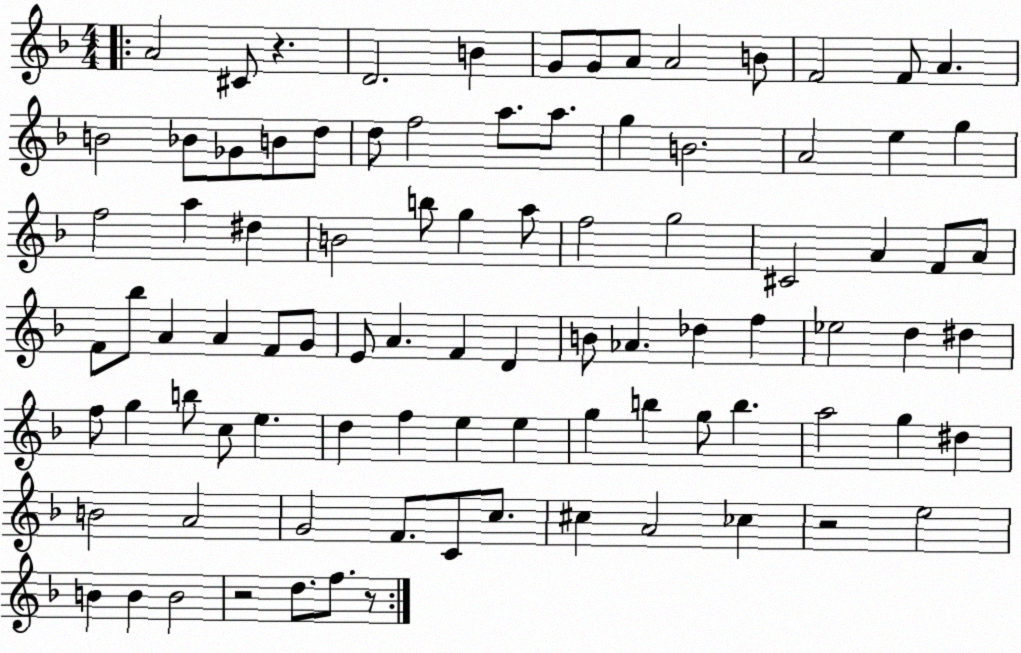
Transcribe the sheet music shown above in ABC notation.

X:1
T:
M:4/4
L:1/8
K:F
|: A4 ^C z3 | D6 =B2 | G G A A4 =B | F4 F A3 |
=B4 _B _G =B d | d f4 a3/2 a3/2 | g2 =B6 | A4 e2 g2 |
f4 a2 ^d2 | =B4 =b g2 a | f4 g4 | ^C4 A2 F A |
F b A2 A2 F G | E A3 F2 D2 | =B _A3 _d2 f2 | _e4 d2 ^d2 |
f g2 =b c e3 | d2 f2 e2 e2 | g2 =b2 g =b3 | a4 g2 ^d2 |
=B4 A4 | G4 F3/2 C c3/2 | ^c2 A4 _c2 | z4 e4 |
=B2 =B2 =B4 | z4 d3/2 f3/2 z :|